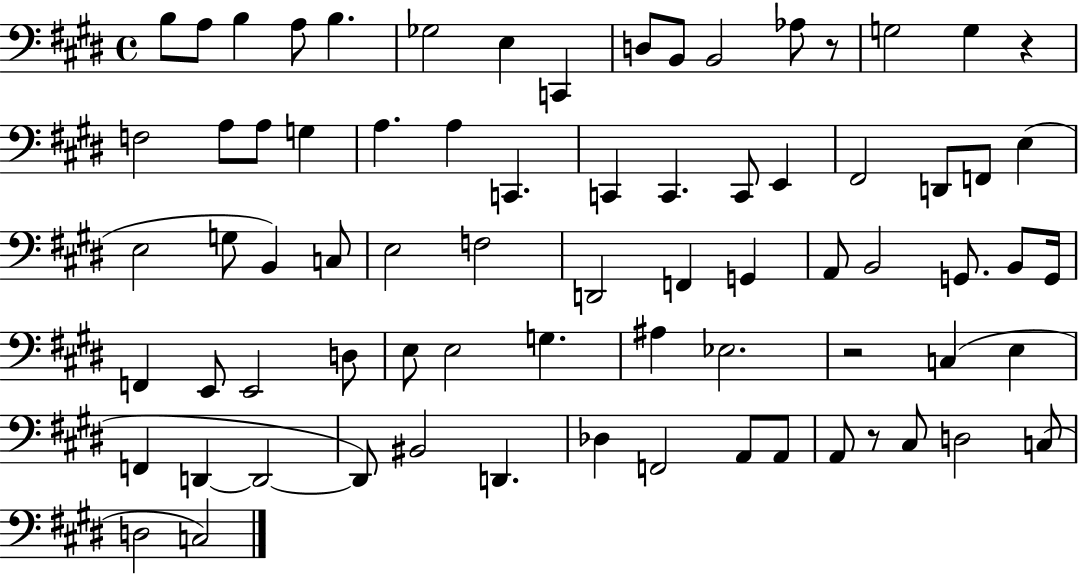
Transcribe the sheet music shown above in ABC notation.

X:1
T:
M:C
L:1/8
K:E clef=bass
B, A, B,2 A, B,3 | _G,4 E,2 =C,,2 | =D, B,, B,,4 _A, z | =G,4 =G,2 z2 |
=F,4 A, A, =G,2 | A,3 A,2 =C,,3 | =C,,2 =C,,3 =C,, E,,2 | F,,4 =D,, =F,, (E,2 |
E,4 =G, B,,2) =C, | E,4 =F,4 | =D,,4 =F,,2 =G,,2 | A,, B,,4 =G,,3/2 B,, =G,,/2 |
=F,,2 E,, E,,4 =D, | E, E,4 =G,3 | ^A,2 _E,6 | z4 (=C,2 E,2 |
=F,,2 =D,,2- =D,,4- | =D,,) ^B,,4 =D,,3 | _D,2 =F,,4 A,, A,, | A,, z C, =D,4 (=C, |
=D,4 =C,4) |]